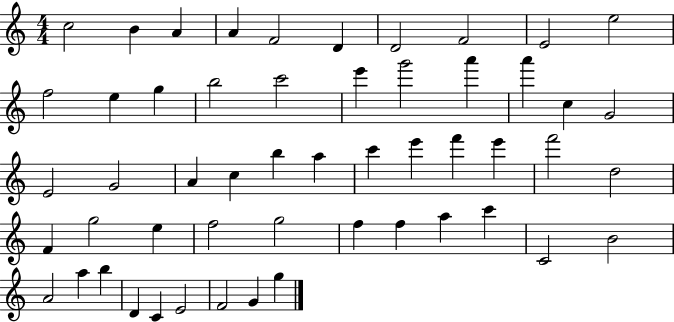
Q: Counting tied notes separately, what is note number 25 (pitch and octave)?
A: C5